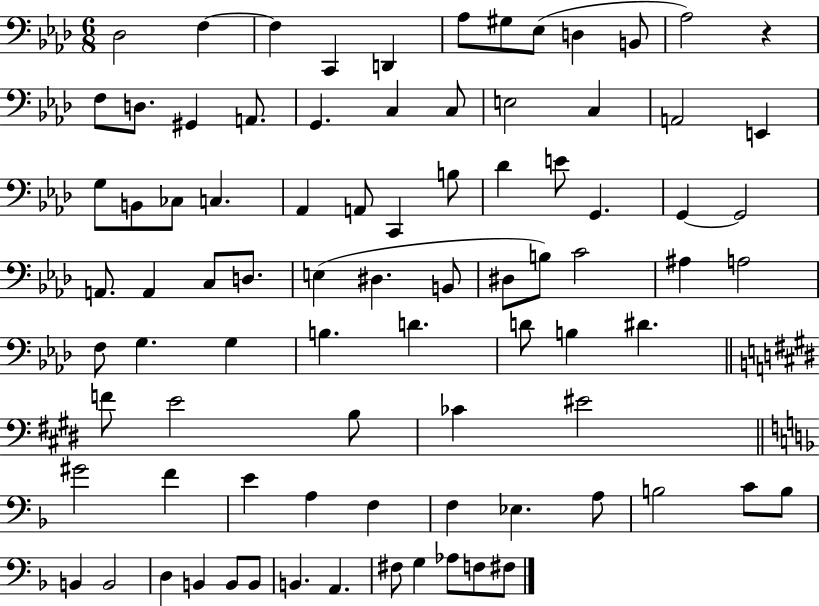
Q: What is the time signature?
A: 6/8